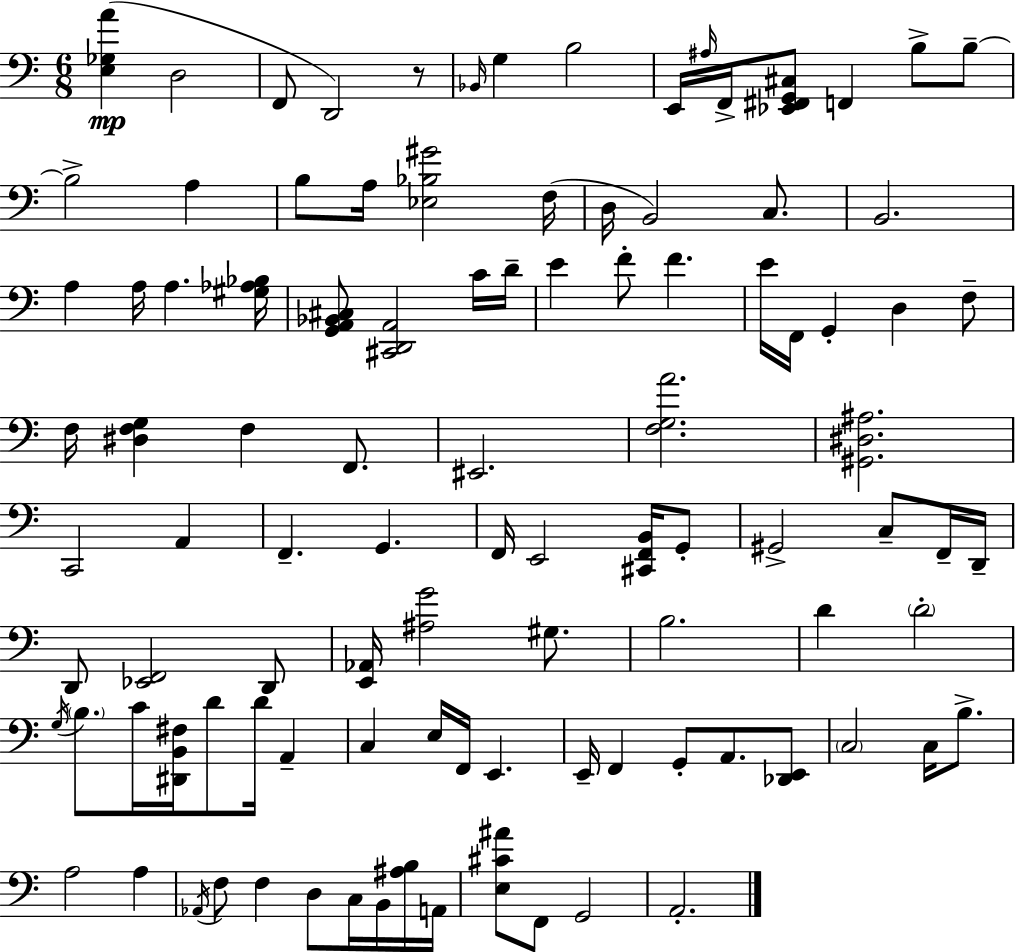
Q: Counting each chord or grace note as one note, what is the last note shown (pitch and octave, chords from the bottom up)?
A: A2